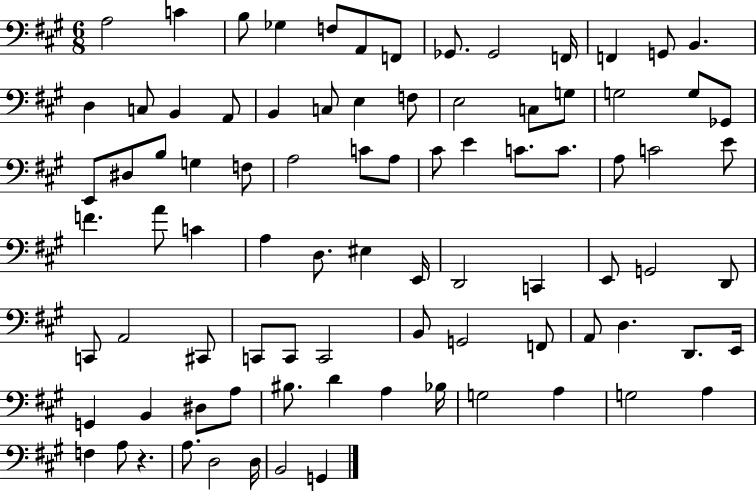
X:1
T:
M:6/8
L:1/8
K:A clef=bass
A,4 =C2 | B, _G,2 =F, A,, =F,, | _G,,3/2 _G,,4 =F,,/2 | =F,,2 =G,, B,,3 |
D,2 =C, B,,2 A,, | B,,2 =C, E,2 =F, | E,4 =C, =G, | =G,4 =G, _G,, |
E,, ^D, B, =G,2 =F, | A,4 =C A, | C E2 =C3/2 =C3/2 | A, =C4 E |
=F3 A =C2 | A,2 D,3/2 ^E,2 =E,,/2 | D,,4 =C,,2 | E,, =G,,4 D,, |
=C,, A,,4 ^C,, | =C,, =C,, =C,,4 | B,, =G,,4 =F,, | A,, D,3 D,,3/2 E,,/2 |
=G,,2 B,,2 ^D, A, | ^B,3/2 D2 A,2 _B,/2 | =G,4 A,2 | =G,4 A,2 |
=F,2 A, z3 | A,3/2 D,4 D,/2 | B,,4 =G,,2 |]